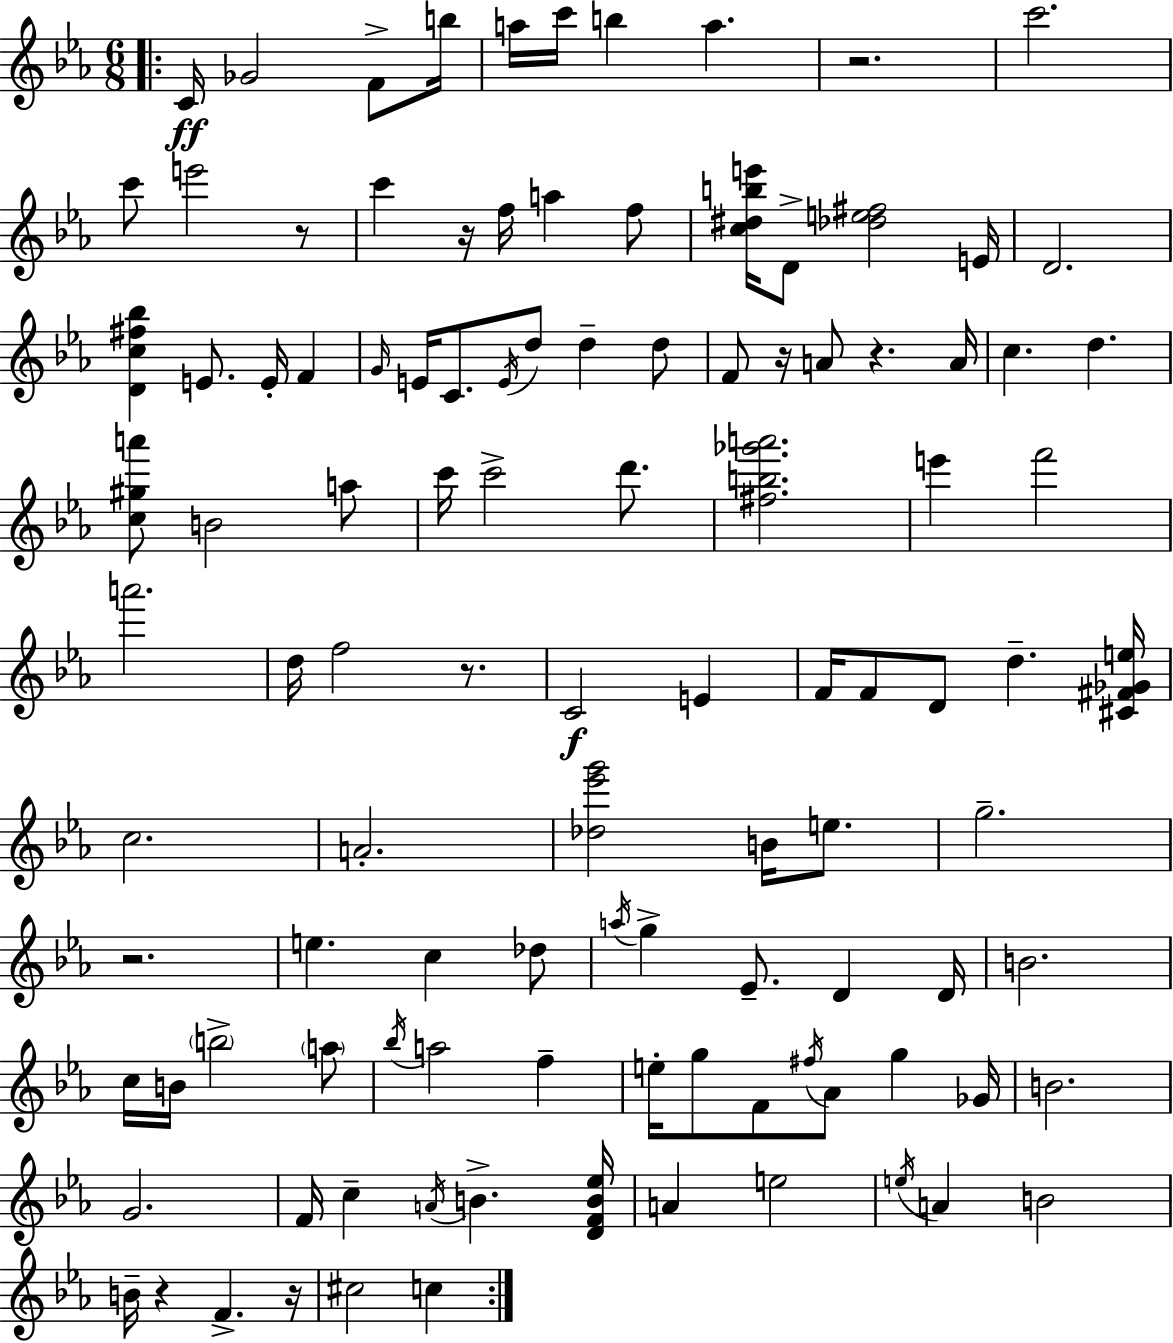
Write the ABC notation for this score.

X:1
T:
M:6/8
L:1/8
K:Eb
|: !ff!C/2 _G4 !accent!F =b/2 | =a/2 c'/2 =b2 =a3 | z6 | c'6 |
c' =e'4 z | c'2 z/2 f/2 =a2 f | [c^d=b=e']/2 !accent!=D [_d=e^f]4 =E/2 | D6 |
[Dc^fb]2 =E3/2 .=E/2 =F2 | {G/2} =E/2 C3/2 {/=E/2} d !tenuto!d2 d | F z/2 =A z3 =A/2 | c3 d3 |
[c^g=a'] =B4 =a | c'/2 !accent!c'4 d'3/2 | [^f=b_g'=a']6 | =e'2 f'4 |
=a'6 | d/2 f4 z3/2 | !f!C4 =E2 | F/2 F D !tenuto!d3 [^C^F_G=e]/2 |
c6 | .=A6 | [_de'g']4 =B/2 =e3/2 | !tenuto!g6 |
z6 | =e3 c2 _d | {/=a/2} !accent!g2 !tenuto!E3/2 D2 D/2 | =B6 |
c/2 =B/2 !accent!=b4 =a | {/b/2} =a4 !tenuto!f2 | .=e/2 g F {/^f/2} A g2 _G/2 | =B6 |
G6 | F/2 !tenuto!c2 {/=A/2} !accent!=B3 [DF=Be]/2 | =A2 =e4 | {/=e/2} =A2 =B4 |
!tenuto!=B/2 z2 !accent!F3 z/2 | ^c4 =c2 :|